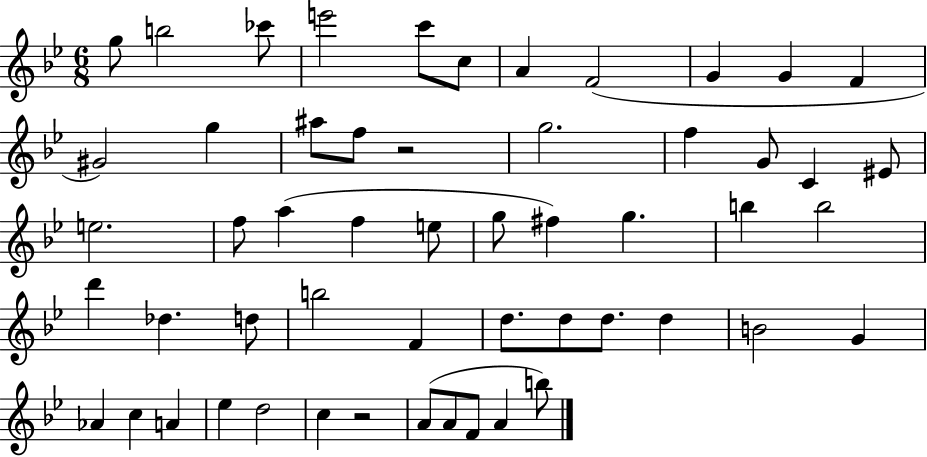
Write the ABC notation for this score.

X:1
T:
M:6/8
L:1/8
K:Bb
g =b4 _c' | =e'4 c' c | A2 (F4 | G2 G2 F2 |
^G4) =g2 | ^a f z4 | g6 | f2 G C2 ^E |
=e6 | f (a2 f2 =e | g ^f2) g3 | =b2 =b4 |
d'2 _d3 =d | =b4 F2 | d3/2 d d3/2 d2 | =B4 G2 |
_A2 c2 =A2 | e2 d4 | c2 z4 | (A A F A2 =b) |]